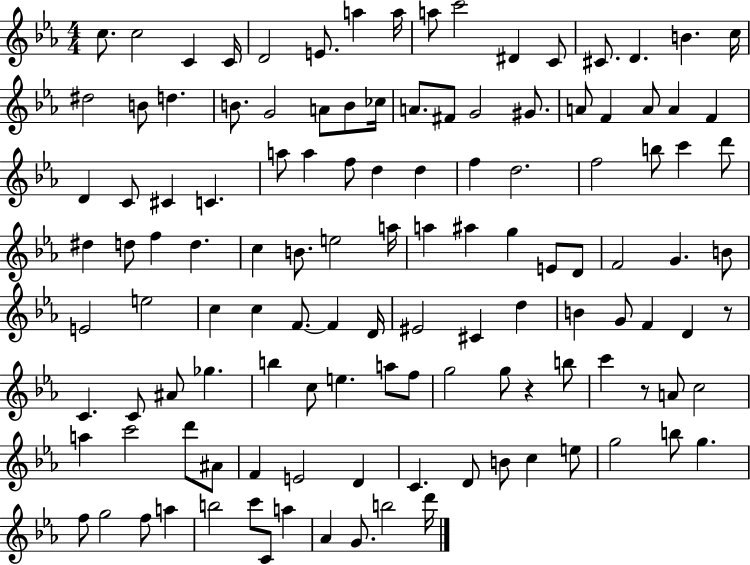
X:1
T:
M:4/4
L:1/8
K:Eb
c3/2 c4 C2 C/2 | D4 =E3/2 =a2 =a/2 | =a c'4 ^D2 C | ^C3/2 D3 =B3 =c/2 |
^d4 =B =d3 | =B3/2 G4 =A =B _c/2 | =A3/2 ^F G4 ^G3/2 | =A F2 =A =A2 F2 |
D2 C ^C2 =C3 | =a =a2 f d2 d2 | f2 d6 | f4 =b c'2 d' |
^d2 =d f2 =d3 | c2 =B3/2 =e4 =a/2 | =a2 ^a2 g2 =E D | F4 G3 =B |
=E4 =e4 | c2 c2 F3/2- F2 D/2 | ^E4 ^C2 d2 | =B2 G F2 D2 z |
C3 C ^A _g3 | =b2 c =e3 =a f | g4 g z2 =b | c'2 z =A c4 |
=a2 c'4 d' ^A | F2 =E4 D2 | C3 D =B c2 =e | g4 =b g3 |
f g4 f =a2 | =b4 c' C =a2 | A2 G3/2 =b4 d'/2 |]